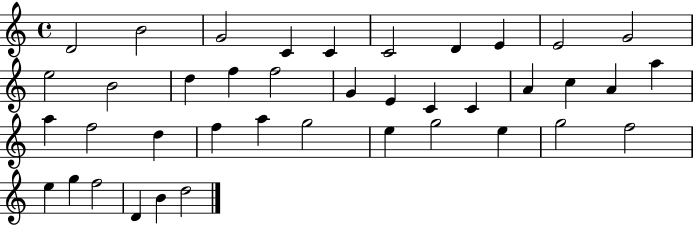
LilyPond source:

{
  \clef treble
  \time 4/4
  \defaultTimeSignature
  \key c \major
  d'2 b'2 | g'2 c'4 c'4 | c'2 d'4 e'4 | e'2 g'2 | \break e''2 b'2 | d''4 f''4 f''2 | g'4 e'4 c'4 c'4 | a'4 c''4 a'4 a''4 | \break a''4 f''2 d''4 | f''4 a''4 g''2 | e''4 g''2 e''4 | g''2 f''2 | \break e''4 g''4 f''2 | d'4 b'4 d''2 | \bar "|."
}